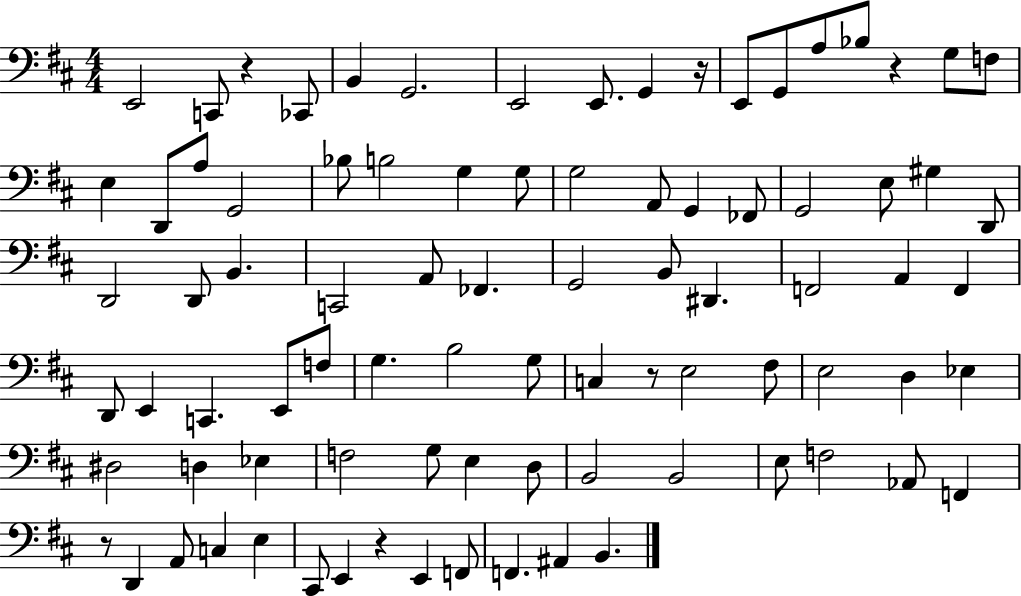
E2/h C2/e R/q Cb2/e B2/q G2/h. E2/h E2/e. G2/q R/s E2/e G2/e A3/e Bb3/e R/q G3/e F3/e E3/q D2/e A3/e G2/h Bb3/e B3/h G3/q G3/e G3/h A2/e G2/q Fb2/e G2/h E3/e G#3/q D2/e D2/h D2/e B2/q. C2/h A2/e Fb2/q. G2/h B2/e D#2/q. F2/h A2/q F2/q D2/e E2/q C2/q. E2/e F3/e G3/q. B3/h G3/e C3/q R/e E3/h F#3/e E3/h D3/q Eb3/q D#3/h D3/q Eb3/q F3/h G3/e E3/q D3/e B2/h B2/h E3/e F3/h Ab2/e F2/q R/e D2/q A2/e C3/q E3/q C#2/e E2/q R/q E2/q F2/e F2/q. A#2/q B2/q.